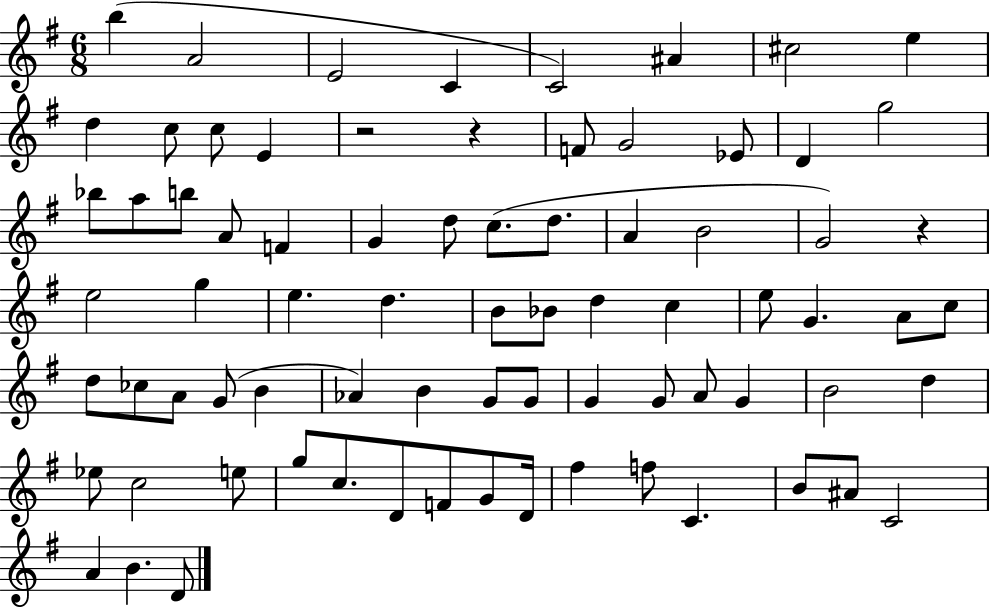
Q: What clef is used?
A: treble